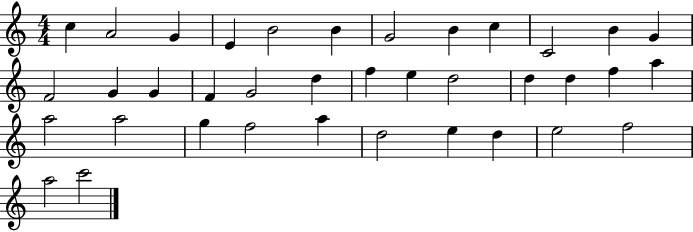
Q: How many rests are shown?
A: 0